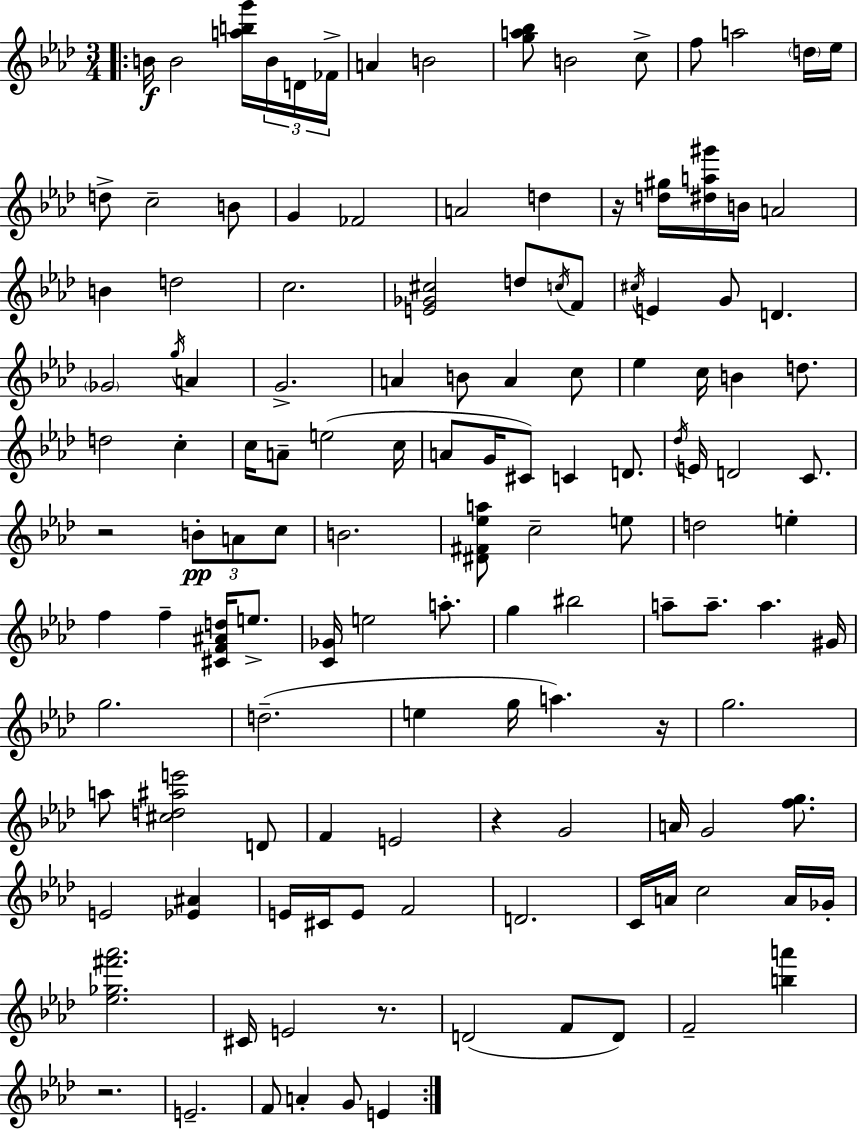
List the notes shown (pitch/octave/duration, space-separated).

B4/s B4/h [A5,B5,G6]/s 3(B4/s D4/s Fb4/s) A4/q B4/h [G5,A5,Bb5]/e B4/h C5/e F5/e A5/h D5/s Eb5/s D5/e C5/h B4/e G4/q Fb4/h A4/h D5/q R/s [D5,G#5]/s [D#5,A5,G#6]/s B4/s A4/h B4/q D5/h C5/h. [E4,Gb4,C#5]/h D5/e {C5/s} F4/e {C#5/s} E4/q G4/e D4/q. Gb4/h {G5/s} A4/q G4/h. A4/q B4/e A4/q C5/e Eb5/q C5/s B4/q D5/e. D5/h C5/q C5/s A4/e E5/h C5/s A4/e G4/s C#4/e C4/q D4/e. {Db5/s} E4/s D4/h C4/e. R/h 3(B4/e A4/e C5/e) B4/h. [D#4,F#4,Eb5,A5]/e C5/h E5/e D5/h E5/q F5/q F5/q [C#4,F4,A#4,D5]/s E5/e. [C4,Gb4]/s E5/h A5/e. G5/q B#5/h A5/e A5/e. A5/q. G#4/s G5/h. D5/h. E5/q G5/s A5/q. R/s G5/h. A5/e [C#5,D5,A#5,E6]/h D4/e F4/q E4/h R/q G4/h A4/s G4/h [F5,G5]/e. E4/h [Eb4,A#4]/q E4/s C#4/s E4/e F4/h D4/h. C4/s A4/s C5/h A4/s Gb4/s [Eb5,Gb5,F#6,Ab6]/h. C#4/s E4/h R/e. D4/h F4/e D4/e F4/h [B5,A6]/q R/h. E4/h. F4/e A4/q G4/e E4/q